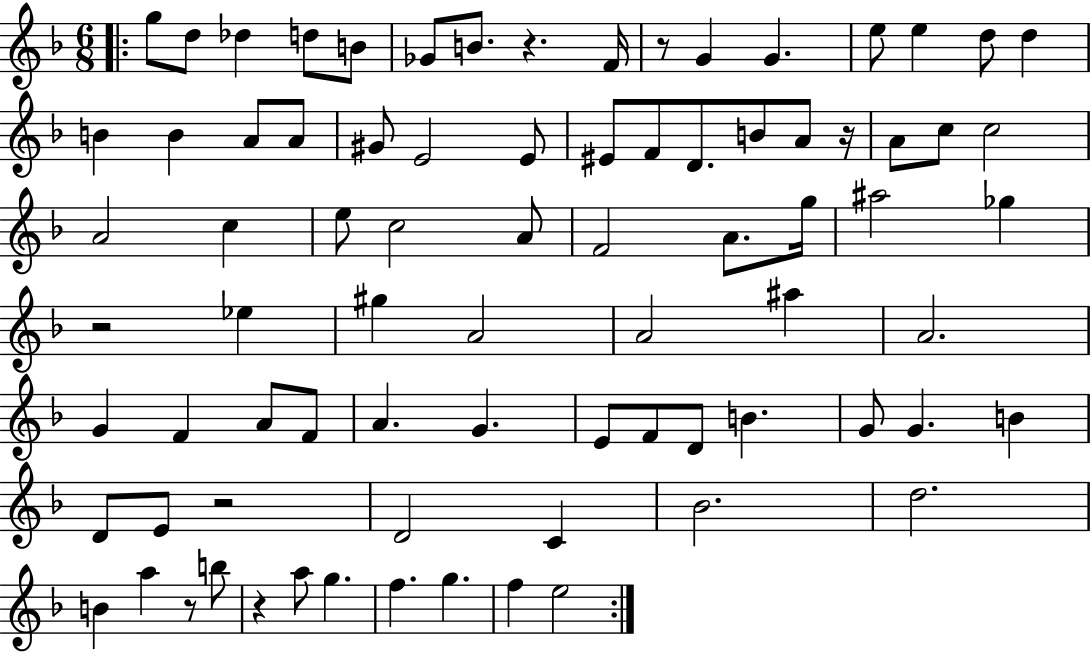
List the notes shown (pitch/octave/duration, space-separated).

G5/e D5/e Db5/q D5/e B4/e Gb4/e B4/e. R/q. F4/s R/e G4/q G4/q. E5/e E5/q D5/e D5/q B4/q B4/q A4/e A4/e G#4/e E4/h E4/e E#4/e F4/e D4/e. B4/e A4/e R/s A4/e C5/e C5/h A4/h C5/q E5/e C5/h A4/e F4/h A4/e. G5/s A#5/h Gb5/q R/h Eb5/q G#5/q A4/h A4/h A#5/q A4/h. G4/q F4/q A4/e F4/e A4/q. G4/q. E4/e F4/e D4/e B4/q. G4/e G4/q. B4/q D4/e E4/e R/h D4/h C4/q Bb4/h. D5/h. B4/q A5/q R/e B5/e R/q A5/e G5/q. F5/q. G5/q. F5/q E5/h